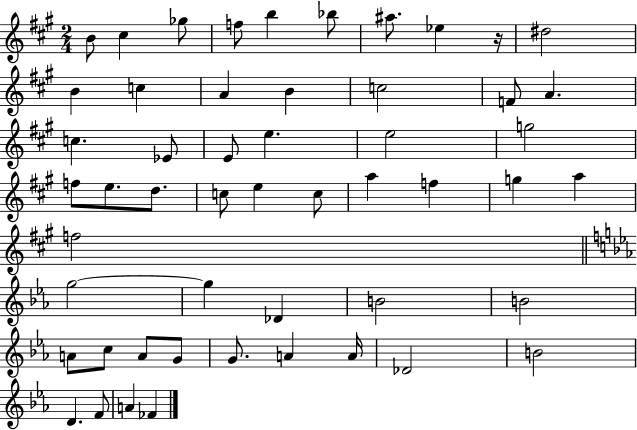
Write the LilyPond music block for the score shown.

{
  \clef treble
  \numericTimeSignature
  \time 2/4
  \key a \major
  b'8 cis''4 ges''8 | f''8 b''4 bes''8 | ais''8. ees''4 r16 | dis''2 | \break b'4 c''4 | a'4 b'4 | c''2 | f'8 a'4. | \break c''4. ees'8 | e'8 e''4. | e''2 | g''2 | \break f''8 e''8. d''8. | c''8 e''4 c''8 | a''4 f''4 | g''4 a''4 | \break f''2 | \bar "||" \break \key ees \major g''2~ | g''4 des'4 | b'2 | b'2 | \break a'8 c''8 a'8 g'8 | g'8. a'4 a'16 | des'2 | b'2 | \break d'4. f'8 | a'4 fes'4 | \bar "|."
}